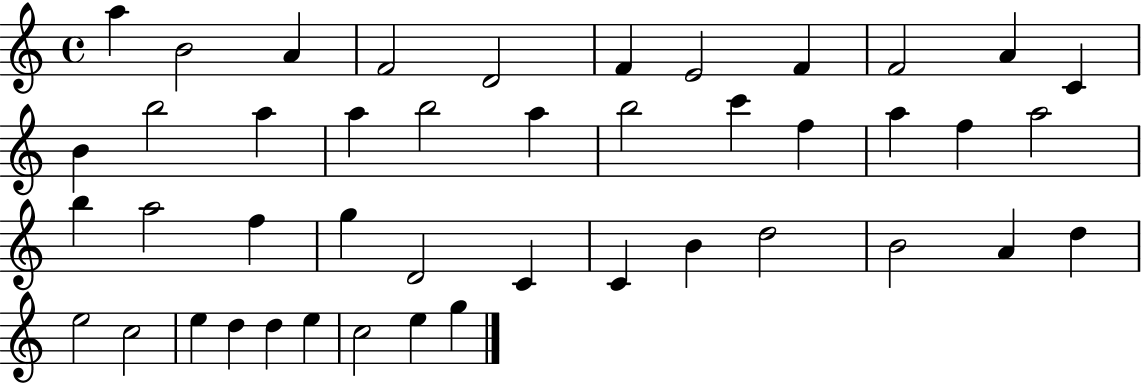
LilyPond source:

{
  \clef treble
  \time 4/4
  \defaultTimeSignature
  \key c \major
  a''4 b'2 a'4 | f'2 d'2 | f'4 e'2 f'4 | f'2 a'4 c'4 | \break b'4 b''2 a''4 | a''4 b''2 a''4 | b''2 c'''4 f''4 | a''4 f''4 a''2 | \break b''4 a''2 f''4 | g''4 d'2 c'4 | c'4 b'4 d''2 | b'2 a'4 d''4 | \break e''2 c''2 | e''4 d''4 d''4 e''4 | c''2 e''4 g''4 | \bar "|."
}